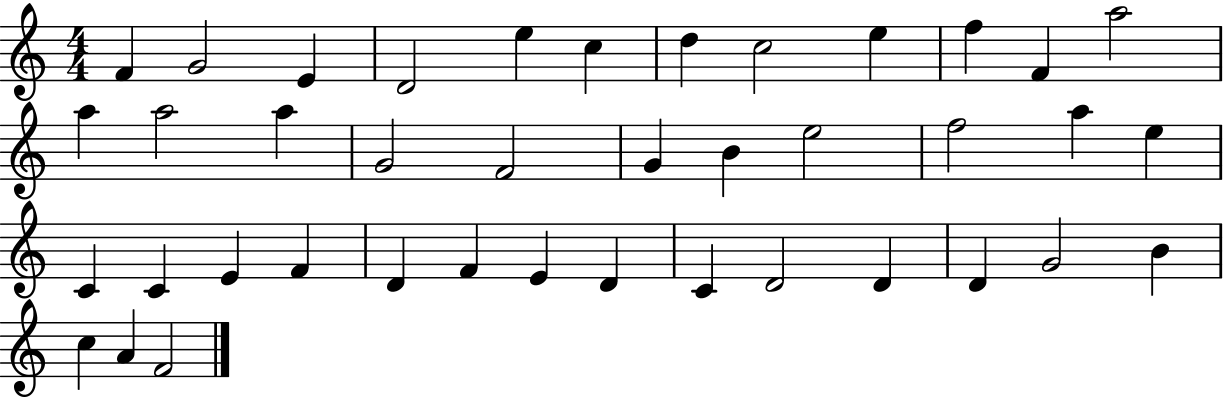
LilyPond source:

{
  \clef treble
  \numericTimeSignature
  \time 4/4
  \key c \major
  f'4 g'2 e'4 | d'2 e''4 c''4 | d''4 c''2 e''4 | f''4 f'4 a''2 | \break a''4 a''2 a''4 | g'2 f'2 | g'4 b'4 e''2 | f''2 a''4 e''4 | \break c'4 c'4 e'4 f'4 | d'4 f'4 e'4 d'4 | c'4 d'2 d'4 | d'4 g'2 b'4 | \break c''4 a'4 f'2 | \bar "|."
}